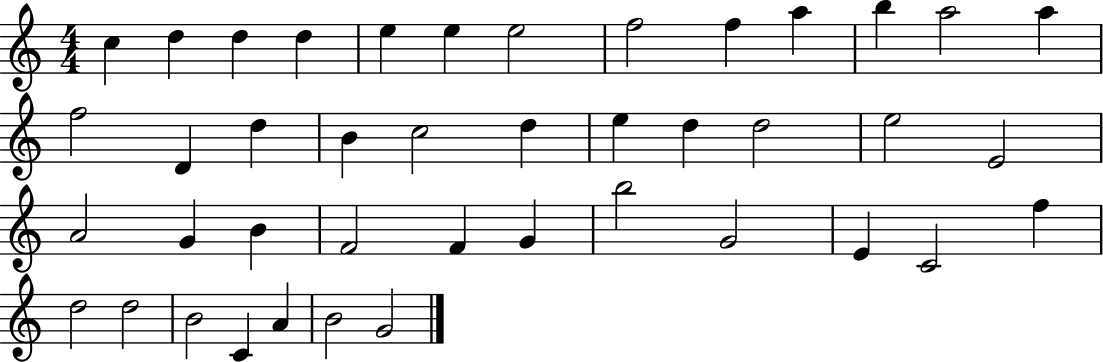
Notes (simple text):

C5/q D5/q D5/q D5/q E5/q E5/q E5/h F5/h F5/q A5/q B5/q A5/h A5/q F5/h D4/q D5/q B4/q C5/h D5/q E5/q D5/q D5/h E5/h E4/h A4/h G4/q B4/q F4/h F4/q G4/q B5/h G4/h E4/q C4/h F5/q D5/h D5/h B4/h C4/q A4/q B4/h G4/h